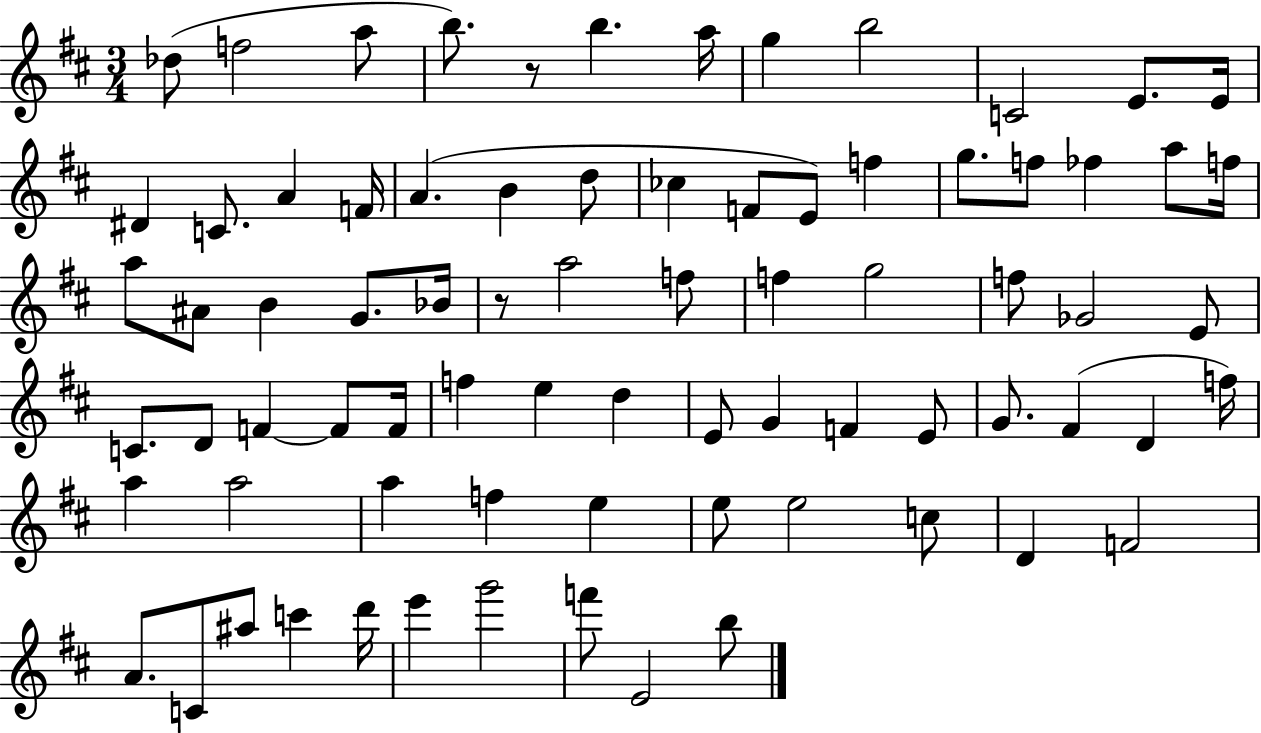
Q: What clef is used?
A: treble